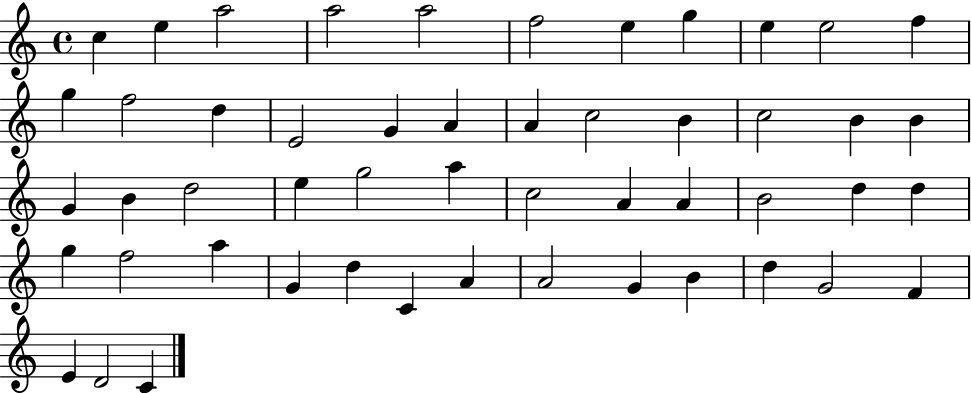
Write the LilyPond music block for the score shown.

{
  \clef treble
  \time 4/4
  \defaultTimeSignature
  \key c \major
  c''4 e''4 a''2 | a''2 a''2 | f''2 e''4 g''4 | e''4 e''2 f''4 | \break g''4 f''2 d''4 | e'2 g'4 a'4 | a'4 c''2 b'4 | c''2 b'4 b'4 | \break g'4 b'4 d''2 | e''4 g''2 a''4 | c''2 a'4 a'4 | b'2 d''4 d''4 | \break g''4 f''2 a''4 | g'4 d''4 c'4 a'4 | a'2 g'4 b'4 | d''4 g'2 f'4 | \break e'4 d'2 c'4 | \bar "|."
}